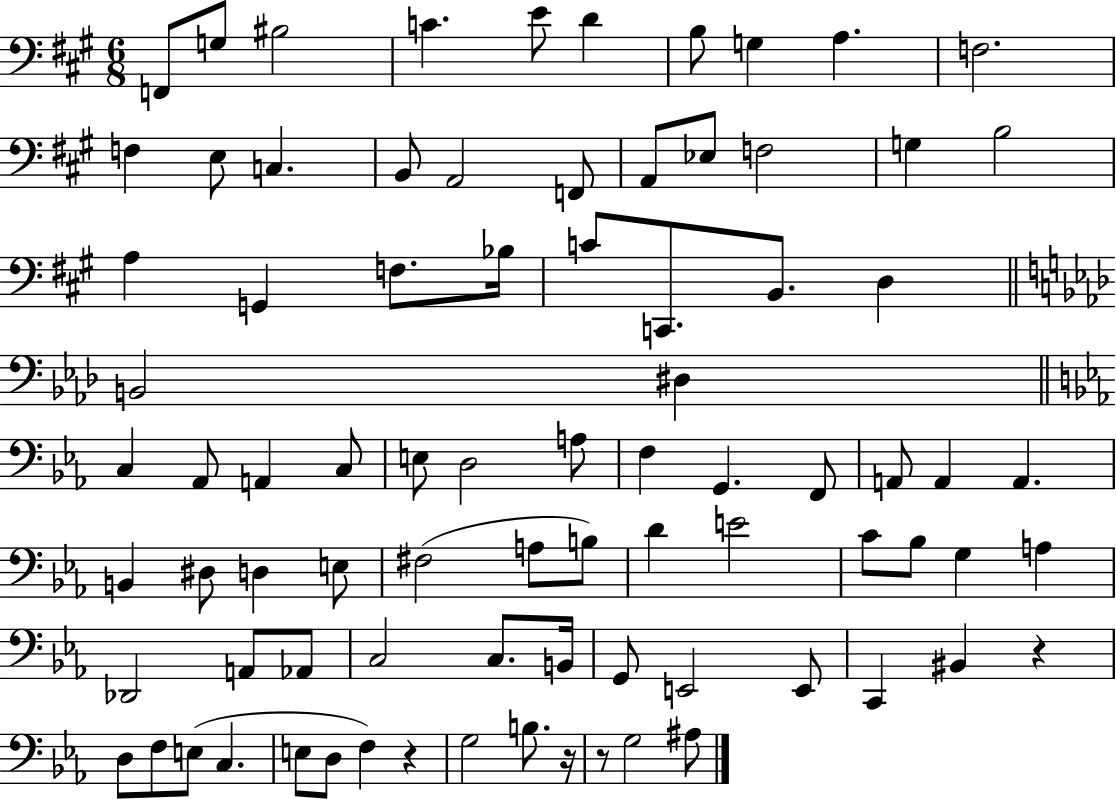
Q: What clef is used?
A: bass